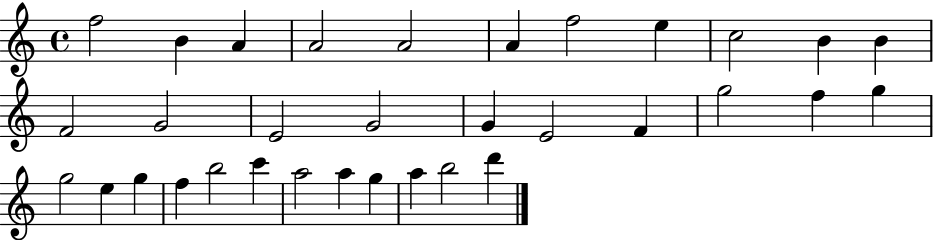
F5/h B4/q A4/q A4/h A4/h A4/q F5/h E5/q C5/h B4/q B4/q F4/h G4/h E4/h G4/h G4/q E4/h F4/q G5/h F5/q G5/q G5/h E5/q G5/q F5/q B5/h C6/q A5/h A5/q G5/q A5/q B5/h D6/q